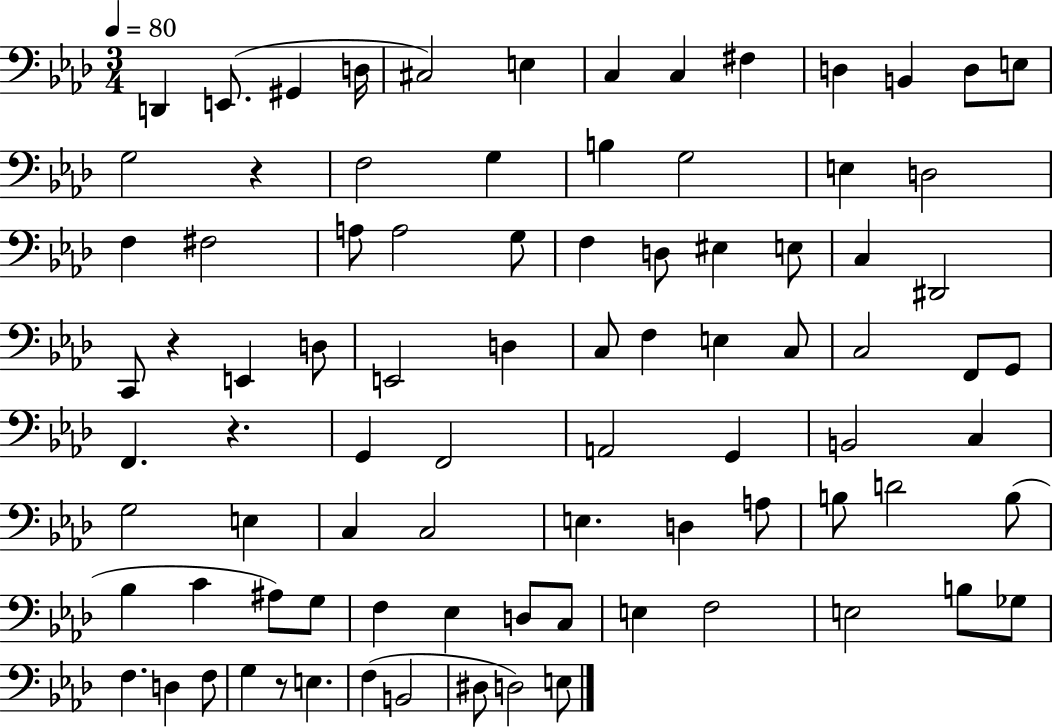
D2/q E2/e. G#2/q D3/s C#3/h E3/q C3/q C3/q F#3/q D3/q B2/q D3/e E3/e G3/h R/q F3/h G3/q B3/q G3/h E3/q D3/h F3/q F#3/h A3/e A3/h G3/e F3/q D3/e E#3/q E3/e C3/q D#2/h C2/e R/q E2/q D3/e E2/h D3/q C3/e F3/q E3/q C3/e C3/h F2/e G2/e F2/q. R/q. G2/q F2/h A2/h G2/q B2/h C3/q G3/h E3/q C3/q C3/h E3/q. D3/q A3/e B3/e D4/h B3/e Bb3/q C4/q A#3/e G3/e F3/q Eb3/q D3/e C3/e E3/q F3/h E3/h B3/e Gb3/e F3/q. D3/q F3/e G3/q R/e E3/q. F3/q B2/h D#3/e D3/h E3/e